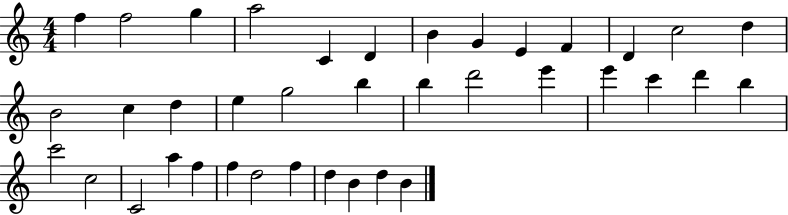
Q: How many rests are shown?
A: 0